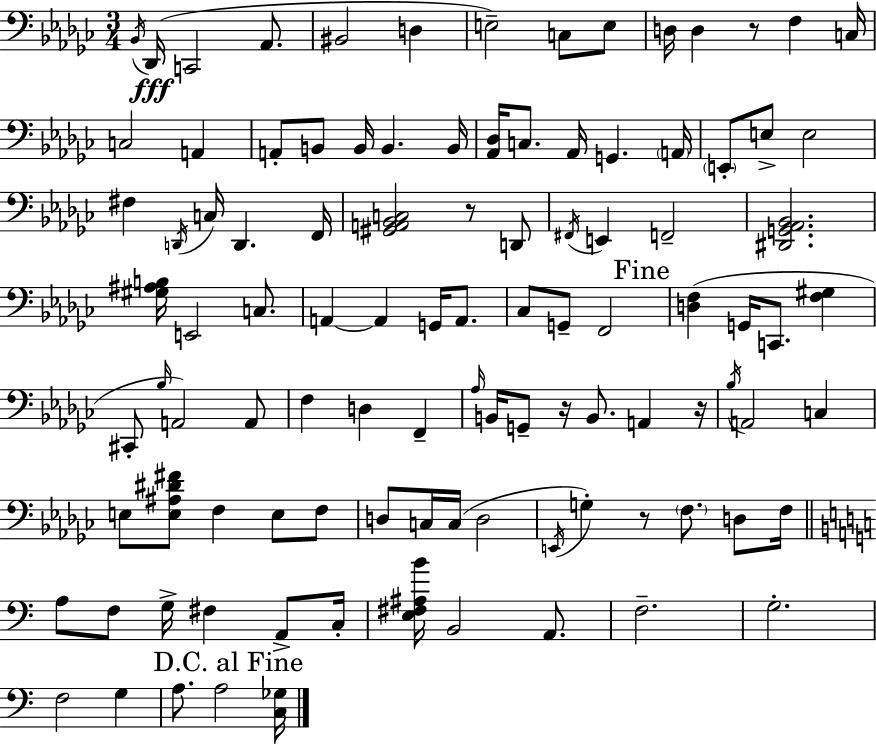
{Bb2/s} Db2/s C2/h Ab2/e. B#2/h D3/q E3/h C3/e E3/e D3/s D3/q R/e F3/q C3/s C3/h A2/q A2/e B2/e B2/s B2/q. B2/s [Ab2,Db3]/s C3/e. Ab2/s G2/q. A2/s E2/e E3/e E3/h F#3/q {D2/s} C3/s D2/q. F2/s [G#2,A2,Bb2,C3]/h R/e D2/e {F#2/s} E2/q F2/h [D#2,G2,Ab2,Bb2]/h. [G#3,A#3,B3]/s E2/h C3/e. A2/q A2/q G2/s A2/e. Cb3/e G2/e F2/h [D3,F3]/q G2/s C2/e. [F3,G#3]/q C#2/e {Bb3/s} A2/h A2/e F3/q D3/q F2/q {Ab3/s} B2/s G2/e R/s B2/e. A2/q R/s {Bb3/s} A2/h C3/q E3/e [E3,A#3,D#4,F#4]/e F3/q E3/e F3/e D3/e C3/s C3/s D3/h {E2/s} G3/q R/e F3/e. D3/e F3/s A3/e F3/e G3/s F#3/q A2/e C3/s [E3,F#3,A#3,B4]/s B2/h A2/e. F3/h. G3/h. F3/h G3/q A3/e. A3/h [C3,Gb3]/s